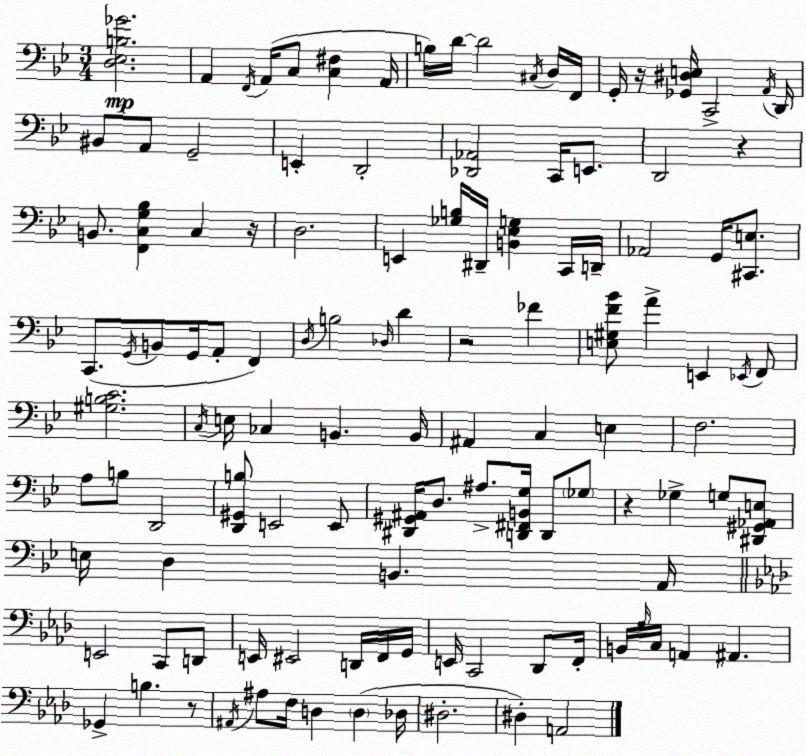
X:1
T:
M:3/4
L:1/8
K:Gm clef=bass
!mp![D,E,=B,_G]6 | A,,2 {/F,,/2} (A,,/2 C, [C,^F,]2 A,,/2 | =B,/2) D/2- D4 {/^C,/2} D,/2 F,,/2 | .G,,/2 z/2 [_G,,^D,=E,]/2 !accent!C,,4 {/A,,/2} =D,,/2 |
^B,, A,, !tenuto!G,,4 | .=E,,2 .D,,4 | [_D,,_A,,]4 C,,/2 =E,,3/2 | D,,4 z2 |
=B,,3/2 [F,,C,G,_B,]2 C,2 z/2 | D,6 | =E,,2 [_G,=B,]/2 !tenuto!^D,,/2 [=B,,_E,=G,]2 C,,/2 !tenuto!=D,,/2 | _A,,4 G,,/2 [^C,,=E,]3/2 |
(C,,3/2 {/G,,/2} =B,, G,,/2 .A,, F,,2) | {/D,/2} =B,4 {_D,/2} =D2 | z4 _F2 | [=E,^G,FB] !accent!A2 =E,,2 {/_E,,/2} F,, |
[^G,=B,C]6 | {/C,/2} =E,/2 _C,2 =B,,3 =B,,/2 | ^A,,2 C,2 =E,2 | F,6 |
A, =B, D,,4 | [D,,^G,,=B,] =E,,4 =E,, | [^D,,^G,,^A,,]/2 =D,3/2 !accent!^A,3/2 [=D,,^F,,=B,,=G,]/2 =D,, _G, | z2 !accent!_G,2 =G, [^D,,^G,,_A,,=E,] |
=E,/2 D,2 =B,,3 A,,/2 ||
K:Ab clef=bass
=E,,4 C,, =D,, | =E,,/2 ^E,,4 =D,,/2 F,,/2 G,,/2 | =E,,/2 C,,4 D,, .F,,/2 | =B,,/2 {A,/2} C,/2 =A,,2 ^A,,3 |
!accent!_G,,2 =B,3 z | {/^A,,/2} ^A, F,/2 =D,2 (=D,2 _D,/2 | .^D,6 | .^D,2) =A,,4 |]